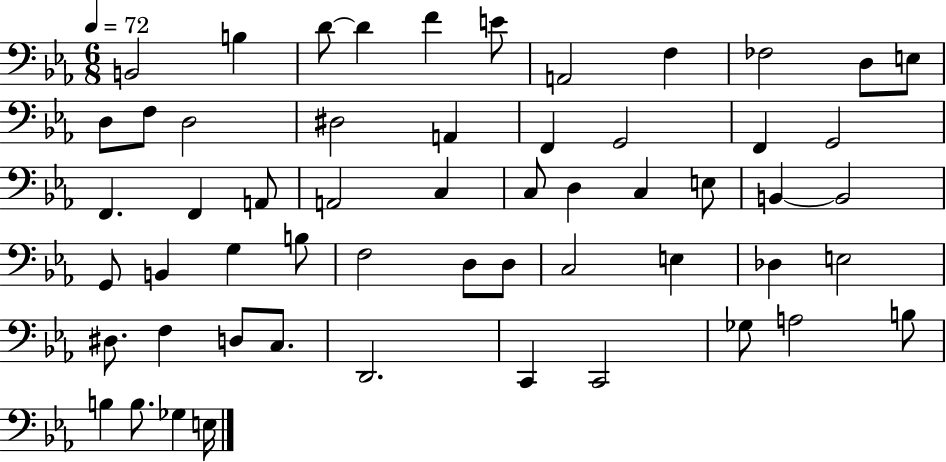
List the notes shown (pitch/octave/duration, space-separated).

B2/h B3/q D4/e D4/q F4/q E4/e A2/h F3/q Fb3/h D3/e E3/e D3/e F3/e D3/h D#3/h A2/q F2/q G2/h F2/q G2/h F2/q. F2/q A2/e A2/h C3/q C3/e D3/q C3/q E3/e B2/q B2/h G2/e B2/q G3/q B3/e F3/h D3/e D3/e C3/h E3/q Db3/q E3/h D#3/e. F3/q D3/e C3/e. D2/h. C2/q C2/h Gb3/e A3/h B3/e B3/q B3/e. Gb3/q E3/s